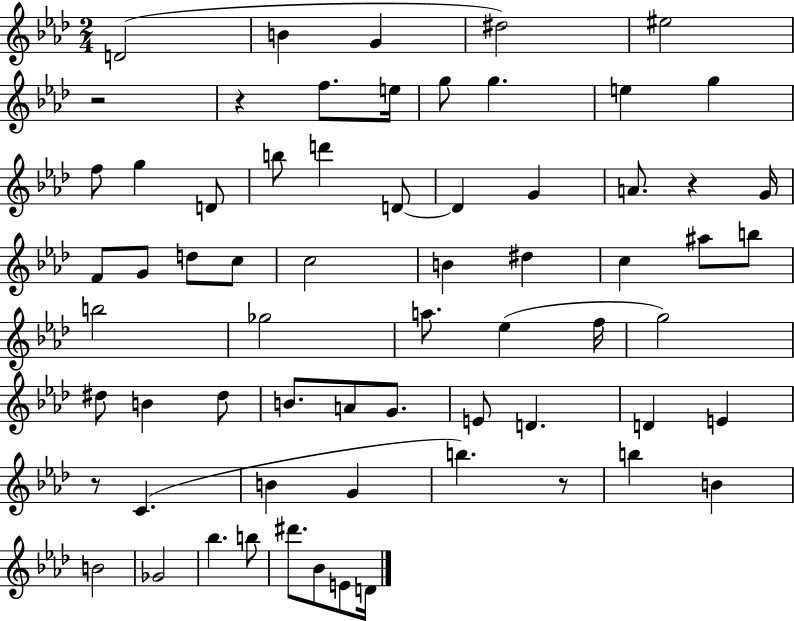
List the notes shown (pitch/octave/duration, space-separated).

D4/h B4/q G4/q D#5/h E#5/h R/h R/q F5/e. E5/s G5/e G5/q. E5/q G5/q F5/e G5/q D4/e B5/e D6/q D4/e D4/q G4/q A4/e. R/q G4/s F4/e G4/e D5/e C5/e C5/h B4/q D#5/q C5/q A#5/e B5/e B5/h Gb5/h A5/e. Eb5/q F5/s G5/h D#5/e B4/q D#5/e B4/e. A4/e G4/e. E4/e D4/q. D4/q E4/q R/e C4/q. B4/q G4/q B5/q. R/e B5/q B4/q B4/h Gb4/h Bb5/q. B5/e D#6/e. Bb4/e E4/e D4/s